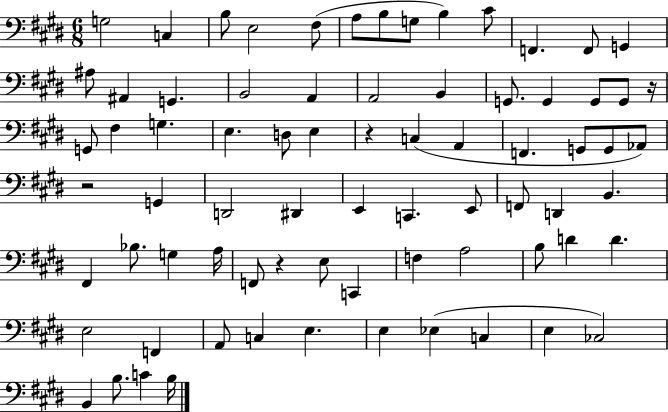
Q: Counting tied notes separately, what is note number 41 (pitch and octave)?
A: C2